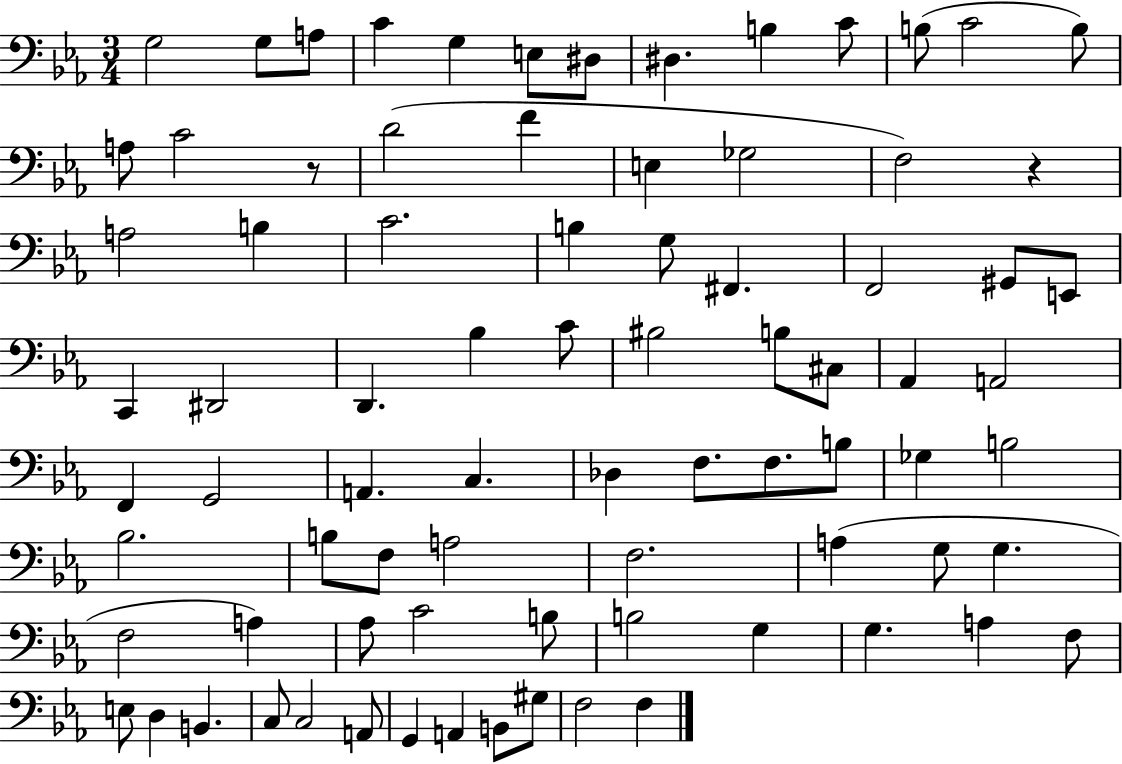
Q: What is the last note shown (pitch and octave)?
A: F3